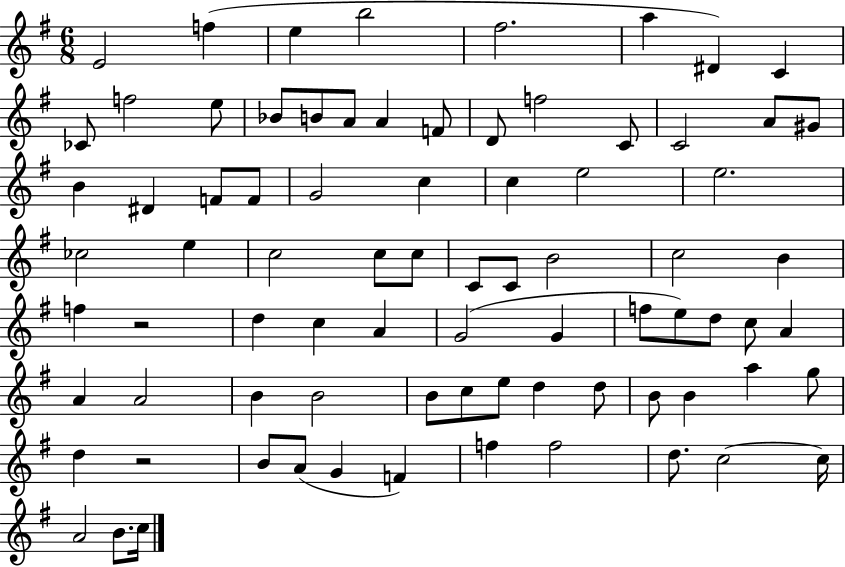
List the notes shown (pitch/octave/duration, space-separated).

E4/h F5/q E5/q B5/h F#5/h. A5/q D#4/q C4/q Cb4/e F5/h E5/e Bb4/e B4/e A4/e A4/q F4/e D4/e F5/h C4/e C4/h A4/e G#4/e B4/q D#4/q F4/e F4/e G4/h C5/q C5/q E5/h E5/h. Cb5/h E5/q C5/h C5/e C5/e C4/e C4/e B4/h C5/h B4/q F5/q R/h D5/q C5/q A4/q G4/h G4/q F5/e E5/e D5/e C5/e A4/q A4/q A4/h B4/q B4/h B4/e C5/e E5/e D5/q D5/e B4/e B4/q A5/q G5/e D5/q R/h B4/e A4/e G4/q F4/q F5/q F5/h D5/e. C5/h C5/s A4/h B4/e. C5/s